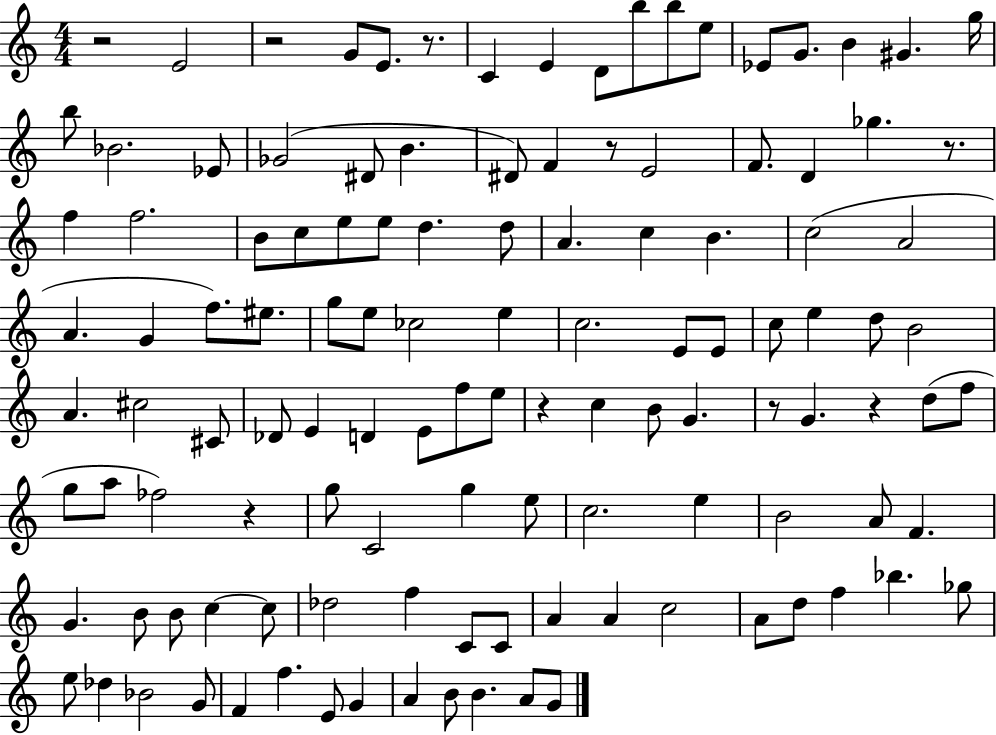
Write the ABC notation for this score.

X:1
T:
M:4/4
L:1/8
K:C
z4 E4 | z4 G E3/2 z3/2 | C2 E2 D b b e | _E G3/2 B2 ^G3 =g/2 |
b _B6 _E | (_G4 ^D B3 | ^D) F2 z E4 | F3/2 D2 _g3 z3/2 |
f2 f6 | B c e e d3 d | A3 c2 B3 | (c4 A4 |
A3 G2 f3/2) ^e3/2 | g e _c4 e2 | c6 E E | c e2 d B4 |
A3 ^c4 ^C | _D E2 =D2 E f e | z2 c2 B G3 | z G3 z2 (d f |
g a _f4) z2 | g C4 g2 e | c6 e2 | B4 A F3 |
G3 B B c2- c | _d4 f2 C C | A2 A2 c4 | A d f2 _b3 _g |
e _d2 _B4 G | F2 f3 E G2 | A2 B B3 A G |]